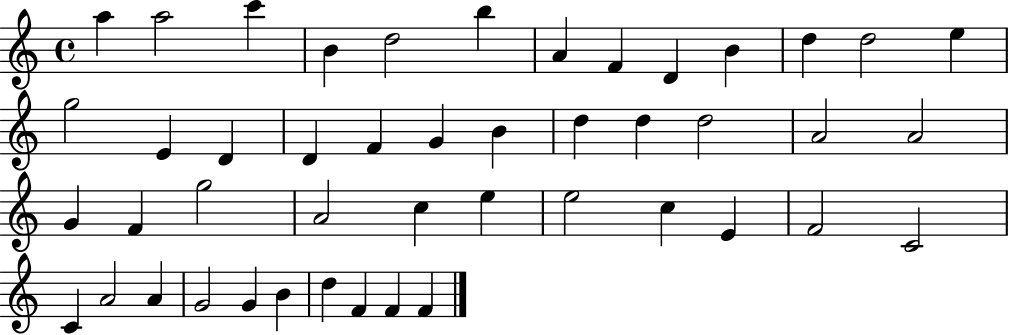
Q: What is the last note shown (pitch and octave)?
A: F4